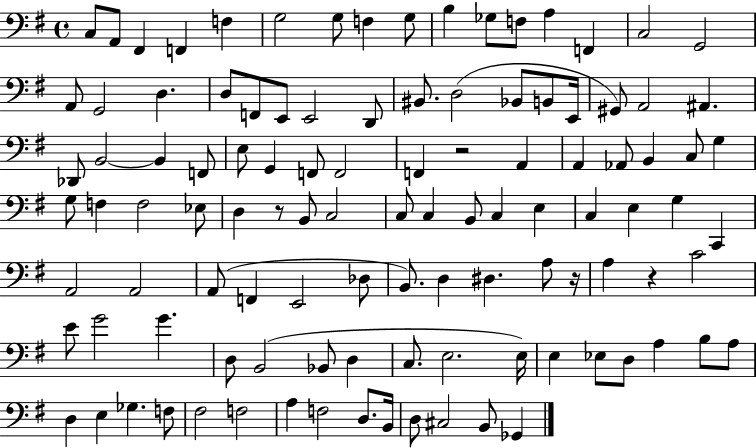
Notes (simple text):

C3/e A2/e F#2/q F2/q F3/q G3/h G3/e F3/q G3/e B3/q Gb3/e F3/e A3/q F2/q C3/h G2/h A2/e G2/h D3/q. D3/e F2/e E2/e E2/h D2/e B#2/e. D3/h Bb2/e B2/e E2/s G#2/e A2/h A#2/q. Db2/e B2/h B2/q F2/e E3/e G2/q F2/e F2/h F2/q R/h A2/q A2/q Ab2/e B2/q C3/e G3/q G3/e F3/q F3/h Eb3/e D3/q R/e B2/e C3/h C3/e C3/q B2/e C3/q E3/q C3/q E3/q G3/q C2/q A2/h A2/h A2/e F2/q E2/h Db3/e B2/e. D3/q D#3/q. A3/e R/s A3/q R/q C4/h E4/e G4/h G4/q. D3/e B2/h Bb2/e D3/q C3/e. E3/h. E3/s E3/q Eb3/e D3/e A3/q B3/e A3/e D3/q E3/q Gb3/q. F3/e F#3/h F3/h A3/q F3/h D3/e. B2/s D3/e C#3/h B2/e Gb2/q